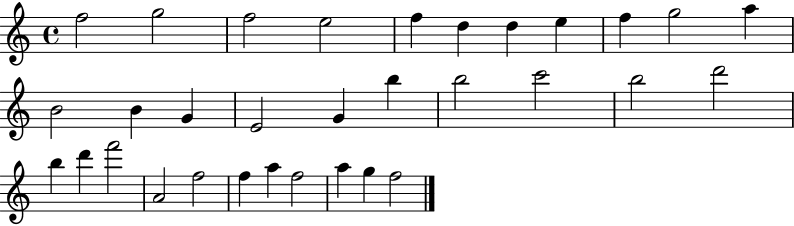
F5/h G5/h F5/h E5/h F5/q D5/q D5/q E5/q F5/q G5/h A5/q B4/h B4/q G4/q E4/h G4/q B5/q B5/h C6/h B5/h D6/h B5/q D6/q F6/h A4/h F5/h F5/q A5/q F5/h A5/q G5/q F5/h